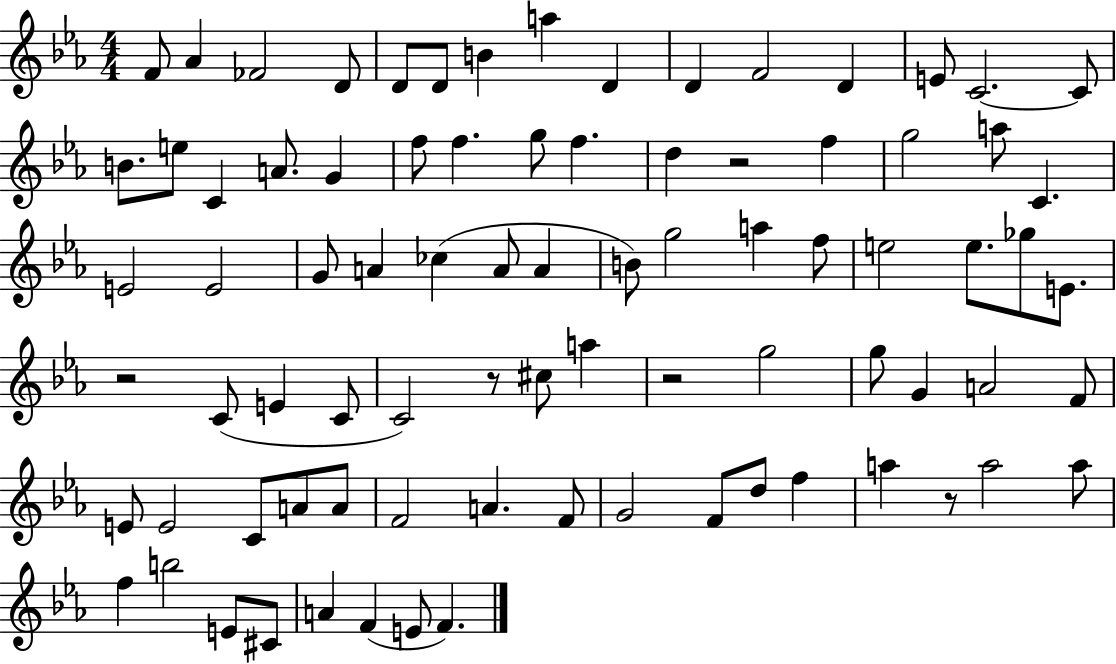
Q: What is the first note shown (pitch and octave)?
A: F4